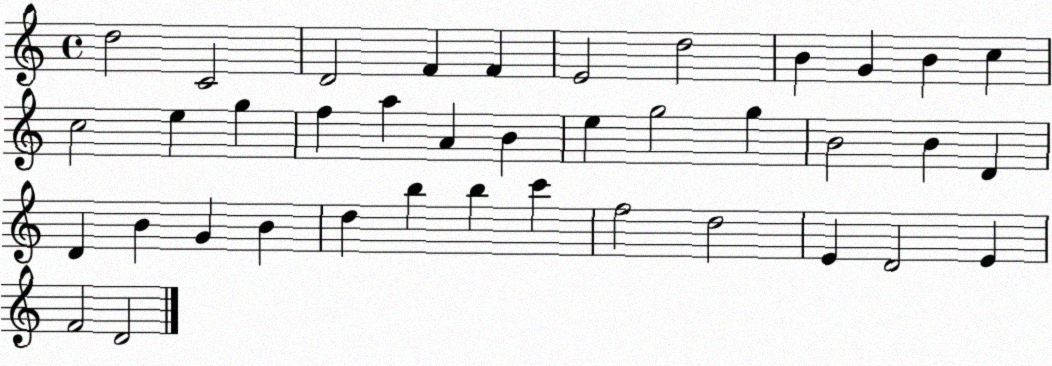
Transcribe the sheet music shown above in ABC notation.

X:1
T:
M:C
L:1/8
K:C
d4 C4 | D4 F2 F2 | E4 d4 | B2 G2 B2 c2 |
c4 e2 g2 | f2 a2 A2 B2 | e2 g4 g2 | B4 B2 D2 |
D2 B2 G2 B2 | d2 b2 b2 c'2 | f4 d4 | E2 D4 E2 |
F4 D4 |]